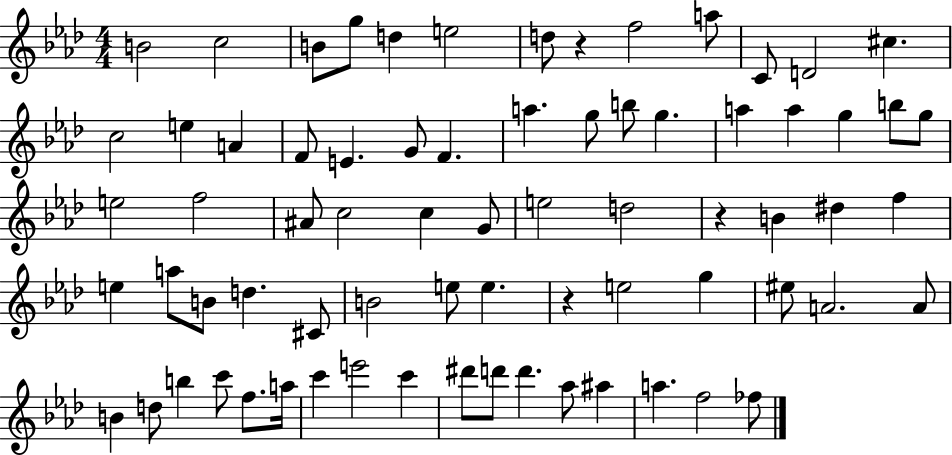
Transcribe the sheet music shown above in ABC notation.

X:1
T:
M:4/4
L:1/8
K:Ab
=B4 c4 | =B g =d2 =e4 | =d z2 f4 =a | C =D4 ^c3 |
c4 =e2 =A2 | F =E3 G F3 | =a3 g =b g3 | =a2 =a2 g2 =b g |
=e4 f4 | ^A c4 c2 G | =e4 =d4 | z2 =B2 ^d2 f2 |
=e2 =a =B =d3 ^C | =B4 =e =e3 | z2 =e4 g2 | ^e =A6 =A |
=B2 =d =b2 c' f3/2 =a/2 | c'2 =e'4 c'2 | ^d' =d' =d'3 a ^a2 | =a3 f4 _f |]